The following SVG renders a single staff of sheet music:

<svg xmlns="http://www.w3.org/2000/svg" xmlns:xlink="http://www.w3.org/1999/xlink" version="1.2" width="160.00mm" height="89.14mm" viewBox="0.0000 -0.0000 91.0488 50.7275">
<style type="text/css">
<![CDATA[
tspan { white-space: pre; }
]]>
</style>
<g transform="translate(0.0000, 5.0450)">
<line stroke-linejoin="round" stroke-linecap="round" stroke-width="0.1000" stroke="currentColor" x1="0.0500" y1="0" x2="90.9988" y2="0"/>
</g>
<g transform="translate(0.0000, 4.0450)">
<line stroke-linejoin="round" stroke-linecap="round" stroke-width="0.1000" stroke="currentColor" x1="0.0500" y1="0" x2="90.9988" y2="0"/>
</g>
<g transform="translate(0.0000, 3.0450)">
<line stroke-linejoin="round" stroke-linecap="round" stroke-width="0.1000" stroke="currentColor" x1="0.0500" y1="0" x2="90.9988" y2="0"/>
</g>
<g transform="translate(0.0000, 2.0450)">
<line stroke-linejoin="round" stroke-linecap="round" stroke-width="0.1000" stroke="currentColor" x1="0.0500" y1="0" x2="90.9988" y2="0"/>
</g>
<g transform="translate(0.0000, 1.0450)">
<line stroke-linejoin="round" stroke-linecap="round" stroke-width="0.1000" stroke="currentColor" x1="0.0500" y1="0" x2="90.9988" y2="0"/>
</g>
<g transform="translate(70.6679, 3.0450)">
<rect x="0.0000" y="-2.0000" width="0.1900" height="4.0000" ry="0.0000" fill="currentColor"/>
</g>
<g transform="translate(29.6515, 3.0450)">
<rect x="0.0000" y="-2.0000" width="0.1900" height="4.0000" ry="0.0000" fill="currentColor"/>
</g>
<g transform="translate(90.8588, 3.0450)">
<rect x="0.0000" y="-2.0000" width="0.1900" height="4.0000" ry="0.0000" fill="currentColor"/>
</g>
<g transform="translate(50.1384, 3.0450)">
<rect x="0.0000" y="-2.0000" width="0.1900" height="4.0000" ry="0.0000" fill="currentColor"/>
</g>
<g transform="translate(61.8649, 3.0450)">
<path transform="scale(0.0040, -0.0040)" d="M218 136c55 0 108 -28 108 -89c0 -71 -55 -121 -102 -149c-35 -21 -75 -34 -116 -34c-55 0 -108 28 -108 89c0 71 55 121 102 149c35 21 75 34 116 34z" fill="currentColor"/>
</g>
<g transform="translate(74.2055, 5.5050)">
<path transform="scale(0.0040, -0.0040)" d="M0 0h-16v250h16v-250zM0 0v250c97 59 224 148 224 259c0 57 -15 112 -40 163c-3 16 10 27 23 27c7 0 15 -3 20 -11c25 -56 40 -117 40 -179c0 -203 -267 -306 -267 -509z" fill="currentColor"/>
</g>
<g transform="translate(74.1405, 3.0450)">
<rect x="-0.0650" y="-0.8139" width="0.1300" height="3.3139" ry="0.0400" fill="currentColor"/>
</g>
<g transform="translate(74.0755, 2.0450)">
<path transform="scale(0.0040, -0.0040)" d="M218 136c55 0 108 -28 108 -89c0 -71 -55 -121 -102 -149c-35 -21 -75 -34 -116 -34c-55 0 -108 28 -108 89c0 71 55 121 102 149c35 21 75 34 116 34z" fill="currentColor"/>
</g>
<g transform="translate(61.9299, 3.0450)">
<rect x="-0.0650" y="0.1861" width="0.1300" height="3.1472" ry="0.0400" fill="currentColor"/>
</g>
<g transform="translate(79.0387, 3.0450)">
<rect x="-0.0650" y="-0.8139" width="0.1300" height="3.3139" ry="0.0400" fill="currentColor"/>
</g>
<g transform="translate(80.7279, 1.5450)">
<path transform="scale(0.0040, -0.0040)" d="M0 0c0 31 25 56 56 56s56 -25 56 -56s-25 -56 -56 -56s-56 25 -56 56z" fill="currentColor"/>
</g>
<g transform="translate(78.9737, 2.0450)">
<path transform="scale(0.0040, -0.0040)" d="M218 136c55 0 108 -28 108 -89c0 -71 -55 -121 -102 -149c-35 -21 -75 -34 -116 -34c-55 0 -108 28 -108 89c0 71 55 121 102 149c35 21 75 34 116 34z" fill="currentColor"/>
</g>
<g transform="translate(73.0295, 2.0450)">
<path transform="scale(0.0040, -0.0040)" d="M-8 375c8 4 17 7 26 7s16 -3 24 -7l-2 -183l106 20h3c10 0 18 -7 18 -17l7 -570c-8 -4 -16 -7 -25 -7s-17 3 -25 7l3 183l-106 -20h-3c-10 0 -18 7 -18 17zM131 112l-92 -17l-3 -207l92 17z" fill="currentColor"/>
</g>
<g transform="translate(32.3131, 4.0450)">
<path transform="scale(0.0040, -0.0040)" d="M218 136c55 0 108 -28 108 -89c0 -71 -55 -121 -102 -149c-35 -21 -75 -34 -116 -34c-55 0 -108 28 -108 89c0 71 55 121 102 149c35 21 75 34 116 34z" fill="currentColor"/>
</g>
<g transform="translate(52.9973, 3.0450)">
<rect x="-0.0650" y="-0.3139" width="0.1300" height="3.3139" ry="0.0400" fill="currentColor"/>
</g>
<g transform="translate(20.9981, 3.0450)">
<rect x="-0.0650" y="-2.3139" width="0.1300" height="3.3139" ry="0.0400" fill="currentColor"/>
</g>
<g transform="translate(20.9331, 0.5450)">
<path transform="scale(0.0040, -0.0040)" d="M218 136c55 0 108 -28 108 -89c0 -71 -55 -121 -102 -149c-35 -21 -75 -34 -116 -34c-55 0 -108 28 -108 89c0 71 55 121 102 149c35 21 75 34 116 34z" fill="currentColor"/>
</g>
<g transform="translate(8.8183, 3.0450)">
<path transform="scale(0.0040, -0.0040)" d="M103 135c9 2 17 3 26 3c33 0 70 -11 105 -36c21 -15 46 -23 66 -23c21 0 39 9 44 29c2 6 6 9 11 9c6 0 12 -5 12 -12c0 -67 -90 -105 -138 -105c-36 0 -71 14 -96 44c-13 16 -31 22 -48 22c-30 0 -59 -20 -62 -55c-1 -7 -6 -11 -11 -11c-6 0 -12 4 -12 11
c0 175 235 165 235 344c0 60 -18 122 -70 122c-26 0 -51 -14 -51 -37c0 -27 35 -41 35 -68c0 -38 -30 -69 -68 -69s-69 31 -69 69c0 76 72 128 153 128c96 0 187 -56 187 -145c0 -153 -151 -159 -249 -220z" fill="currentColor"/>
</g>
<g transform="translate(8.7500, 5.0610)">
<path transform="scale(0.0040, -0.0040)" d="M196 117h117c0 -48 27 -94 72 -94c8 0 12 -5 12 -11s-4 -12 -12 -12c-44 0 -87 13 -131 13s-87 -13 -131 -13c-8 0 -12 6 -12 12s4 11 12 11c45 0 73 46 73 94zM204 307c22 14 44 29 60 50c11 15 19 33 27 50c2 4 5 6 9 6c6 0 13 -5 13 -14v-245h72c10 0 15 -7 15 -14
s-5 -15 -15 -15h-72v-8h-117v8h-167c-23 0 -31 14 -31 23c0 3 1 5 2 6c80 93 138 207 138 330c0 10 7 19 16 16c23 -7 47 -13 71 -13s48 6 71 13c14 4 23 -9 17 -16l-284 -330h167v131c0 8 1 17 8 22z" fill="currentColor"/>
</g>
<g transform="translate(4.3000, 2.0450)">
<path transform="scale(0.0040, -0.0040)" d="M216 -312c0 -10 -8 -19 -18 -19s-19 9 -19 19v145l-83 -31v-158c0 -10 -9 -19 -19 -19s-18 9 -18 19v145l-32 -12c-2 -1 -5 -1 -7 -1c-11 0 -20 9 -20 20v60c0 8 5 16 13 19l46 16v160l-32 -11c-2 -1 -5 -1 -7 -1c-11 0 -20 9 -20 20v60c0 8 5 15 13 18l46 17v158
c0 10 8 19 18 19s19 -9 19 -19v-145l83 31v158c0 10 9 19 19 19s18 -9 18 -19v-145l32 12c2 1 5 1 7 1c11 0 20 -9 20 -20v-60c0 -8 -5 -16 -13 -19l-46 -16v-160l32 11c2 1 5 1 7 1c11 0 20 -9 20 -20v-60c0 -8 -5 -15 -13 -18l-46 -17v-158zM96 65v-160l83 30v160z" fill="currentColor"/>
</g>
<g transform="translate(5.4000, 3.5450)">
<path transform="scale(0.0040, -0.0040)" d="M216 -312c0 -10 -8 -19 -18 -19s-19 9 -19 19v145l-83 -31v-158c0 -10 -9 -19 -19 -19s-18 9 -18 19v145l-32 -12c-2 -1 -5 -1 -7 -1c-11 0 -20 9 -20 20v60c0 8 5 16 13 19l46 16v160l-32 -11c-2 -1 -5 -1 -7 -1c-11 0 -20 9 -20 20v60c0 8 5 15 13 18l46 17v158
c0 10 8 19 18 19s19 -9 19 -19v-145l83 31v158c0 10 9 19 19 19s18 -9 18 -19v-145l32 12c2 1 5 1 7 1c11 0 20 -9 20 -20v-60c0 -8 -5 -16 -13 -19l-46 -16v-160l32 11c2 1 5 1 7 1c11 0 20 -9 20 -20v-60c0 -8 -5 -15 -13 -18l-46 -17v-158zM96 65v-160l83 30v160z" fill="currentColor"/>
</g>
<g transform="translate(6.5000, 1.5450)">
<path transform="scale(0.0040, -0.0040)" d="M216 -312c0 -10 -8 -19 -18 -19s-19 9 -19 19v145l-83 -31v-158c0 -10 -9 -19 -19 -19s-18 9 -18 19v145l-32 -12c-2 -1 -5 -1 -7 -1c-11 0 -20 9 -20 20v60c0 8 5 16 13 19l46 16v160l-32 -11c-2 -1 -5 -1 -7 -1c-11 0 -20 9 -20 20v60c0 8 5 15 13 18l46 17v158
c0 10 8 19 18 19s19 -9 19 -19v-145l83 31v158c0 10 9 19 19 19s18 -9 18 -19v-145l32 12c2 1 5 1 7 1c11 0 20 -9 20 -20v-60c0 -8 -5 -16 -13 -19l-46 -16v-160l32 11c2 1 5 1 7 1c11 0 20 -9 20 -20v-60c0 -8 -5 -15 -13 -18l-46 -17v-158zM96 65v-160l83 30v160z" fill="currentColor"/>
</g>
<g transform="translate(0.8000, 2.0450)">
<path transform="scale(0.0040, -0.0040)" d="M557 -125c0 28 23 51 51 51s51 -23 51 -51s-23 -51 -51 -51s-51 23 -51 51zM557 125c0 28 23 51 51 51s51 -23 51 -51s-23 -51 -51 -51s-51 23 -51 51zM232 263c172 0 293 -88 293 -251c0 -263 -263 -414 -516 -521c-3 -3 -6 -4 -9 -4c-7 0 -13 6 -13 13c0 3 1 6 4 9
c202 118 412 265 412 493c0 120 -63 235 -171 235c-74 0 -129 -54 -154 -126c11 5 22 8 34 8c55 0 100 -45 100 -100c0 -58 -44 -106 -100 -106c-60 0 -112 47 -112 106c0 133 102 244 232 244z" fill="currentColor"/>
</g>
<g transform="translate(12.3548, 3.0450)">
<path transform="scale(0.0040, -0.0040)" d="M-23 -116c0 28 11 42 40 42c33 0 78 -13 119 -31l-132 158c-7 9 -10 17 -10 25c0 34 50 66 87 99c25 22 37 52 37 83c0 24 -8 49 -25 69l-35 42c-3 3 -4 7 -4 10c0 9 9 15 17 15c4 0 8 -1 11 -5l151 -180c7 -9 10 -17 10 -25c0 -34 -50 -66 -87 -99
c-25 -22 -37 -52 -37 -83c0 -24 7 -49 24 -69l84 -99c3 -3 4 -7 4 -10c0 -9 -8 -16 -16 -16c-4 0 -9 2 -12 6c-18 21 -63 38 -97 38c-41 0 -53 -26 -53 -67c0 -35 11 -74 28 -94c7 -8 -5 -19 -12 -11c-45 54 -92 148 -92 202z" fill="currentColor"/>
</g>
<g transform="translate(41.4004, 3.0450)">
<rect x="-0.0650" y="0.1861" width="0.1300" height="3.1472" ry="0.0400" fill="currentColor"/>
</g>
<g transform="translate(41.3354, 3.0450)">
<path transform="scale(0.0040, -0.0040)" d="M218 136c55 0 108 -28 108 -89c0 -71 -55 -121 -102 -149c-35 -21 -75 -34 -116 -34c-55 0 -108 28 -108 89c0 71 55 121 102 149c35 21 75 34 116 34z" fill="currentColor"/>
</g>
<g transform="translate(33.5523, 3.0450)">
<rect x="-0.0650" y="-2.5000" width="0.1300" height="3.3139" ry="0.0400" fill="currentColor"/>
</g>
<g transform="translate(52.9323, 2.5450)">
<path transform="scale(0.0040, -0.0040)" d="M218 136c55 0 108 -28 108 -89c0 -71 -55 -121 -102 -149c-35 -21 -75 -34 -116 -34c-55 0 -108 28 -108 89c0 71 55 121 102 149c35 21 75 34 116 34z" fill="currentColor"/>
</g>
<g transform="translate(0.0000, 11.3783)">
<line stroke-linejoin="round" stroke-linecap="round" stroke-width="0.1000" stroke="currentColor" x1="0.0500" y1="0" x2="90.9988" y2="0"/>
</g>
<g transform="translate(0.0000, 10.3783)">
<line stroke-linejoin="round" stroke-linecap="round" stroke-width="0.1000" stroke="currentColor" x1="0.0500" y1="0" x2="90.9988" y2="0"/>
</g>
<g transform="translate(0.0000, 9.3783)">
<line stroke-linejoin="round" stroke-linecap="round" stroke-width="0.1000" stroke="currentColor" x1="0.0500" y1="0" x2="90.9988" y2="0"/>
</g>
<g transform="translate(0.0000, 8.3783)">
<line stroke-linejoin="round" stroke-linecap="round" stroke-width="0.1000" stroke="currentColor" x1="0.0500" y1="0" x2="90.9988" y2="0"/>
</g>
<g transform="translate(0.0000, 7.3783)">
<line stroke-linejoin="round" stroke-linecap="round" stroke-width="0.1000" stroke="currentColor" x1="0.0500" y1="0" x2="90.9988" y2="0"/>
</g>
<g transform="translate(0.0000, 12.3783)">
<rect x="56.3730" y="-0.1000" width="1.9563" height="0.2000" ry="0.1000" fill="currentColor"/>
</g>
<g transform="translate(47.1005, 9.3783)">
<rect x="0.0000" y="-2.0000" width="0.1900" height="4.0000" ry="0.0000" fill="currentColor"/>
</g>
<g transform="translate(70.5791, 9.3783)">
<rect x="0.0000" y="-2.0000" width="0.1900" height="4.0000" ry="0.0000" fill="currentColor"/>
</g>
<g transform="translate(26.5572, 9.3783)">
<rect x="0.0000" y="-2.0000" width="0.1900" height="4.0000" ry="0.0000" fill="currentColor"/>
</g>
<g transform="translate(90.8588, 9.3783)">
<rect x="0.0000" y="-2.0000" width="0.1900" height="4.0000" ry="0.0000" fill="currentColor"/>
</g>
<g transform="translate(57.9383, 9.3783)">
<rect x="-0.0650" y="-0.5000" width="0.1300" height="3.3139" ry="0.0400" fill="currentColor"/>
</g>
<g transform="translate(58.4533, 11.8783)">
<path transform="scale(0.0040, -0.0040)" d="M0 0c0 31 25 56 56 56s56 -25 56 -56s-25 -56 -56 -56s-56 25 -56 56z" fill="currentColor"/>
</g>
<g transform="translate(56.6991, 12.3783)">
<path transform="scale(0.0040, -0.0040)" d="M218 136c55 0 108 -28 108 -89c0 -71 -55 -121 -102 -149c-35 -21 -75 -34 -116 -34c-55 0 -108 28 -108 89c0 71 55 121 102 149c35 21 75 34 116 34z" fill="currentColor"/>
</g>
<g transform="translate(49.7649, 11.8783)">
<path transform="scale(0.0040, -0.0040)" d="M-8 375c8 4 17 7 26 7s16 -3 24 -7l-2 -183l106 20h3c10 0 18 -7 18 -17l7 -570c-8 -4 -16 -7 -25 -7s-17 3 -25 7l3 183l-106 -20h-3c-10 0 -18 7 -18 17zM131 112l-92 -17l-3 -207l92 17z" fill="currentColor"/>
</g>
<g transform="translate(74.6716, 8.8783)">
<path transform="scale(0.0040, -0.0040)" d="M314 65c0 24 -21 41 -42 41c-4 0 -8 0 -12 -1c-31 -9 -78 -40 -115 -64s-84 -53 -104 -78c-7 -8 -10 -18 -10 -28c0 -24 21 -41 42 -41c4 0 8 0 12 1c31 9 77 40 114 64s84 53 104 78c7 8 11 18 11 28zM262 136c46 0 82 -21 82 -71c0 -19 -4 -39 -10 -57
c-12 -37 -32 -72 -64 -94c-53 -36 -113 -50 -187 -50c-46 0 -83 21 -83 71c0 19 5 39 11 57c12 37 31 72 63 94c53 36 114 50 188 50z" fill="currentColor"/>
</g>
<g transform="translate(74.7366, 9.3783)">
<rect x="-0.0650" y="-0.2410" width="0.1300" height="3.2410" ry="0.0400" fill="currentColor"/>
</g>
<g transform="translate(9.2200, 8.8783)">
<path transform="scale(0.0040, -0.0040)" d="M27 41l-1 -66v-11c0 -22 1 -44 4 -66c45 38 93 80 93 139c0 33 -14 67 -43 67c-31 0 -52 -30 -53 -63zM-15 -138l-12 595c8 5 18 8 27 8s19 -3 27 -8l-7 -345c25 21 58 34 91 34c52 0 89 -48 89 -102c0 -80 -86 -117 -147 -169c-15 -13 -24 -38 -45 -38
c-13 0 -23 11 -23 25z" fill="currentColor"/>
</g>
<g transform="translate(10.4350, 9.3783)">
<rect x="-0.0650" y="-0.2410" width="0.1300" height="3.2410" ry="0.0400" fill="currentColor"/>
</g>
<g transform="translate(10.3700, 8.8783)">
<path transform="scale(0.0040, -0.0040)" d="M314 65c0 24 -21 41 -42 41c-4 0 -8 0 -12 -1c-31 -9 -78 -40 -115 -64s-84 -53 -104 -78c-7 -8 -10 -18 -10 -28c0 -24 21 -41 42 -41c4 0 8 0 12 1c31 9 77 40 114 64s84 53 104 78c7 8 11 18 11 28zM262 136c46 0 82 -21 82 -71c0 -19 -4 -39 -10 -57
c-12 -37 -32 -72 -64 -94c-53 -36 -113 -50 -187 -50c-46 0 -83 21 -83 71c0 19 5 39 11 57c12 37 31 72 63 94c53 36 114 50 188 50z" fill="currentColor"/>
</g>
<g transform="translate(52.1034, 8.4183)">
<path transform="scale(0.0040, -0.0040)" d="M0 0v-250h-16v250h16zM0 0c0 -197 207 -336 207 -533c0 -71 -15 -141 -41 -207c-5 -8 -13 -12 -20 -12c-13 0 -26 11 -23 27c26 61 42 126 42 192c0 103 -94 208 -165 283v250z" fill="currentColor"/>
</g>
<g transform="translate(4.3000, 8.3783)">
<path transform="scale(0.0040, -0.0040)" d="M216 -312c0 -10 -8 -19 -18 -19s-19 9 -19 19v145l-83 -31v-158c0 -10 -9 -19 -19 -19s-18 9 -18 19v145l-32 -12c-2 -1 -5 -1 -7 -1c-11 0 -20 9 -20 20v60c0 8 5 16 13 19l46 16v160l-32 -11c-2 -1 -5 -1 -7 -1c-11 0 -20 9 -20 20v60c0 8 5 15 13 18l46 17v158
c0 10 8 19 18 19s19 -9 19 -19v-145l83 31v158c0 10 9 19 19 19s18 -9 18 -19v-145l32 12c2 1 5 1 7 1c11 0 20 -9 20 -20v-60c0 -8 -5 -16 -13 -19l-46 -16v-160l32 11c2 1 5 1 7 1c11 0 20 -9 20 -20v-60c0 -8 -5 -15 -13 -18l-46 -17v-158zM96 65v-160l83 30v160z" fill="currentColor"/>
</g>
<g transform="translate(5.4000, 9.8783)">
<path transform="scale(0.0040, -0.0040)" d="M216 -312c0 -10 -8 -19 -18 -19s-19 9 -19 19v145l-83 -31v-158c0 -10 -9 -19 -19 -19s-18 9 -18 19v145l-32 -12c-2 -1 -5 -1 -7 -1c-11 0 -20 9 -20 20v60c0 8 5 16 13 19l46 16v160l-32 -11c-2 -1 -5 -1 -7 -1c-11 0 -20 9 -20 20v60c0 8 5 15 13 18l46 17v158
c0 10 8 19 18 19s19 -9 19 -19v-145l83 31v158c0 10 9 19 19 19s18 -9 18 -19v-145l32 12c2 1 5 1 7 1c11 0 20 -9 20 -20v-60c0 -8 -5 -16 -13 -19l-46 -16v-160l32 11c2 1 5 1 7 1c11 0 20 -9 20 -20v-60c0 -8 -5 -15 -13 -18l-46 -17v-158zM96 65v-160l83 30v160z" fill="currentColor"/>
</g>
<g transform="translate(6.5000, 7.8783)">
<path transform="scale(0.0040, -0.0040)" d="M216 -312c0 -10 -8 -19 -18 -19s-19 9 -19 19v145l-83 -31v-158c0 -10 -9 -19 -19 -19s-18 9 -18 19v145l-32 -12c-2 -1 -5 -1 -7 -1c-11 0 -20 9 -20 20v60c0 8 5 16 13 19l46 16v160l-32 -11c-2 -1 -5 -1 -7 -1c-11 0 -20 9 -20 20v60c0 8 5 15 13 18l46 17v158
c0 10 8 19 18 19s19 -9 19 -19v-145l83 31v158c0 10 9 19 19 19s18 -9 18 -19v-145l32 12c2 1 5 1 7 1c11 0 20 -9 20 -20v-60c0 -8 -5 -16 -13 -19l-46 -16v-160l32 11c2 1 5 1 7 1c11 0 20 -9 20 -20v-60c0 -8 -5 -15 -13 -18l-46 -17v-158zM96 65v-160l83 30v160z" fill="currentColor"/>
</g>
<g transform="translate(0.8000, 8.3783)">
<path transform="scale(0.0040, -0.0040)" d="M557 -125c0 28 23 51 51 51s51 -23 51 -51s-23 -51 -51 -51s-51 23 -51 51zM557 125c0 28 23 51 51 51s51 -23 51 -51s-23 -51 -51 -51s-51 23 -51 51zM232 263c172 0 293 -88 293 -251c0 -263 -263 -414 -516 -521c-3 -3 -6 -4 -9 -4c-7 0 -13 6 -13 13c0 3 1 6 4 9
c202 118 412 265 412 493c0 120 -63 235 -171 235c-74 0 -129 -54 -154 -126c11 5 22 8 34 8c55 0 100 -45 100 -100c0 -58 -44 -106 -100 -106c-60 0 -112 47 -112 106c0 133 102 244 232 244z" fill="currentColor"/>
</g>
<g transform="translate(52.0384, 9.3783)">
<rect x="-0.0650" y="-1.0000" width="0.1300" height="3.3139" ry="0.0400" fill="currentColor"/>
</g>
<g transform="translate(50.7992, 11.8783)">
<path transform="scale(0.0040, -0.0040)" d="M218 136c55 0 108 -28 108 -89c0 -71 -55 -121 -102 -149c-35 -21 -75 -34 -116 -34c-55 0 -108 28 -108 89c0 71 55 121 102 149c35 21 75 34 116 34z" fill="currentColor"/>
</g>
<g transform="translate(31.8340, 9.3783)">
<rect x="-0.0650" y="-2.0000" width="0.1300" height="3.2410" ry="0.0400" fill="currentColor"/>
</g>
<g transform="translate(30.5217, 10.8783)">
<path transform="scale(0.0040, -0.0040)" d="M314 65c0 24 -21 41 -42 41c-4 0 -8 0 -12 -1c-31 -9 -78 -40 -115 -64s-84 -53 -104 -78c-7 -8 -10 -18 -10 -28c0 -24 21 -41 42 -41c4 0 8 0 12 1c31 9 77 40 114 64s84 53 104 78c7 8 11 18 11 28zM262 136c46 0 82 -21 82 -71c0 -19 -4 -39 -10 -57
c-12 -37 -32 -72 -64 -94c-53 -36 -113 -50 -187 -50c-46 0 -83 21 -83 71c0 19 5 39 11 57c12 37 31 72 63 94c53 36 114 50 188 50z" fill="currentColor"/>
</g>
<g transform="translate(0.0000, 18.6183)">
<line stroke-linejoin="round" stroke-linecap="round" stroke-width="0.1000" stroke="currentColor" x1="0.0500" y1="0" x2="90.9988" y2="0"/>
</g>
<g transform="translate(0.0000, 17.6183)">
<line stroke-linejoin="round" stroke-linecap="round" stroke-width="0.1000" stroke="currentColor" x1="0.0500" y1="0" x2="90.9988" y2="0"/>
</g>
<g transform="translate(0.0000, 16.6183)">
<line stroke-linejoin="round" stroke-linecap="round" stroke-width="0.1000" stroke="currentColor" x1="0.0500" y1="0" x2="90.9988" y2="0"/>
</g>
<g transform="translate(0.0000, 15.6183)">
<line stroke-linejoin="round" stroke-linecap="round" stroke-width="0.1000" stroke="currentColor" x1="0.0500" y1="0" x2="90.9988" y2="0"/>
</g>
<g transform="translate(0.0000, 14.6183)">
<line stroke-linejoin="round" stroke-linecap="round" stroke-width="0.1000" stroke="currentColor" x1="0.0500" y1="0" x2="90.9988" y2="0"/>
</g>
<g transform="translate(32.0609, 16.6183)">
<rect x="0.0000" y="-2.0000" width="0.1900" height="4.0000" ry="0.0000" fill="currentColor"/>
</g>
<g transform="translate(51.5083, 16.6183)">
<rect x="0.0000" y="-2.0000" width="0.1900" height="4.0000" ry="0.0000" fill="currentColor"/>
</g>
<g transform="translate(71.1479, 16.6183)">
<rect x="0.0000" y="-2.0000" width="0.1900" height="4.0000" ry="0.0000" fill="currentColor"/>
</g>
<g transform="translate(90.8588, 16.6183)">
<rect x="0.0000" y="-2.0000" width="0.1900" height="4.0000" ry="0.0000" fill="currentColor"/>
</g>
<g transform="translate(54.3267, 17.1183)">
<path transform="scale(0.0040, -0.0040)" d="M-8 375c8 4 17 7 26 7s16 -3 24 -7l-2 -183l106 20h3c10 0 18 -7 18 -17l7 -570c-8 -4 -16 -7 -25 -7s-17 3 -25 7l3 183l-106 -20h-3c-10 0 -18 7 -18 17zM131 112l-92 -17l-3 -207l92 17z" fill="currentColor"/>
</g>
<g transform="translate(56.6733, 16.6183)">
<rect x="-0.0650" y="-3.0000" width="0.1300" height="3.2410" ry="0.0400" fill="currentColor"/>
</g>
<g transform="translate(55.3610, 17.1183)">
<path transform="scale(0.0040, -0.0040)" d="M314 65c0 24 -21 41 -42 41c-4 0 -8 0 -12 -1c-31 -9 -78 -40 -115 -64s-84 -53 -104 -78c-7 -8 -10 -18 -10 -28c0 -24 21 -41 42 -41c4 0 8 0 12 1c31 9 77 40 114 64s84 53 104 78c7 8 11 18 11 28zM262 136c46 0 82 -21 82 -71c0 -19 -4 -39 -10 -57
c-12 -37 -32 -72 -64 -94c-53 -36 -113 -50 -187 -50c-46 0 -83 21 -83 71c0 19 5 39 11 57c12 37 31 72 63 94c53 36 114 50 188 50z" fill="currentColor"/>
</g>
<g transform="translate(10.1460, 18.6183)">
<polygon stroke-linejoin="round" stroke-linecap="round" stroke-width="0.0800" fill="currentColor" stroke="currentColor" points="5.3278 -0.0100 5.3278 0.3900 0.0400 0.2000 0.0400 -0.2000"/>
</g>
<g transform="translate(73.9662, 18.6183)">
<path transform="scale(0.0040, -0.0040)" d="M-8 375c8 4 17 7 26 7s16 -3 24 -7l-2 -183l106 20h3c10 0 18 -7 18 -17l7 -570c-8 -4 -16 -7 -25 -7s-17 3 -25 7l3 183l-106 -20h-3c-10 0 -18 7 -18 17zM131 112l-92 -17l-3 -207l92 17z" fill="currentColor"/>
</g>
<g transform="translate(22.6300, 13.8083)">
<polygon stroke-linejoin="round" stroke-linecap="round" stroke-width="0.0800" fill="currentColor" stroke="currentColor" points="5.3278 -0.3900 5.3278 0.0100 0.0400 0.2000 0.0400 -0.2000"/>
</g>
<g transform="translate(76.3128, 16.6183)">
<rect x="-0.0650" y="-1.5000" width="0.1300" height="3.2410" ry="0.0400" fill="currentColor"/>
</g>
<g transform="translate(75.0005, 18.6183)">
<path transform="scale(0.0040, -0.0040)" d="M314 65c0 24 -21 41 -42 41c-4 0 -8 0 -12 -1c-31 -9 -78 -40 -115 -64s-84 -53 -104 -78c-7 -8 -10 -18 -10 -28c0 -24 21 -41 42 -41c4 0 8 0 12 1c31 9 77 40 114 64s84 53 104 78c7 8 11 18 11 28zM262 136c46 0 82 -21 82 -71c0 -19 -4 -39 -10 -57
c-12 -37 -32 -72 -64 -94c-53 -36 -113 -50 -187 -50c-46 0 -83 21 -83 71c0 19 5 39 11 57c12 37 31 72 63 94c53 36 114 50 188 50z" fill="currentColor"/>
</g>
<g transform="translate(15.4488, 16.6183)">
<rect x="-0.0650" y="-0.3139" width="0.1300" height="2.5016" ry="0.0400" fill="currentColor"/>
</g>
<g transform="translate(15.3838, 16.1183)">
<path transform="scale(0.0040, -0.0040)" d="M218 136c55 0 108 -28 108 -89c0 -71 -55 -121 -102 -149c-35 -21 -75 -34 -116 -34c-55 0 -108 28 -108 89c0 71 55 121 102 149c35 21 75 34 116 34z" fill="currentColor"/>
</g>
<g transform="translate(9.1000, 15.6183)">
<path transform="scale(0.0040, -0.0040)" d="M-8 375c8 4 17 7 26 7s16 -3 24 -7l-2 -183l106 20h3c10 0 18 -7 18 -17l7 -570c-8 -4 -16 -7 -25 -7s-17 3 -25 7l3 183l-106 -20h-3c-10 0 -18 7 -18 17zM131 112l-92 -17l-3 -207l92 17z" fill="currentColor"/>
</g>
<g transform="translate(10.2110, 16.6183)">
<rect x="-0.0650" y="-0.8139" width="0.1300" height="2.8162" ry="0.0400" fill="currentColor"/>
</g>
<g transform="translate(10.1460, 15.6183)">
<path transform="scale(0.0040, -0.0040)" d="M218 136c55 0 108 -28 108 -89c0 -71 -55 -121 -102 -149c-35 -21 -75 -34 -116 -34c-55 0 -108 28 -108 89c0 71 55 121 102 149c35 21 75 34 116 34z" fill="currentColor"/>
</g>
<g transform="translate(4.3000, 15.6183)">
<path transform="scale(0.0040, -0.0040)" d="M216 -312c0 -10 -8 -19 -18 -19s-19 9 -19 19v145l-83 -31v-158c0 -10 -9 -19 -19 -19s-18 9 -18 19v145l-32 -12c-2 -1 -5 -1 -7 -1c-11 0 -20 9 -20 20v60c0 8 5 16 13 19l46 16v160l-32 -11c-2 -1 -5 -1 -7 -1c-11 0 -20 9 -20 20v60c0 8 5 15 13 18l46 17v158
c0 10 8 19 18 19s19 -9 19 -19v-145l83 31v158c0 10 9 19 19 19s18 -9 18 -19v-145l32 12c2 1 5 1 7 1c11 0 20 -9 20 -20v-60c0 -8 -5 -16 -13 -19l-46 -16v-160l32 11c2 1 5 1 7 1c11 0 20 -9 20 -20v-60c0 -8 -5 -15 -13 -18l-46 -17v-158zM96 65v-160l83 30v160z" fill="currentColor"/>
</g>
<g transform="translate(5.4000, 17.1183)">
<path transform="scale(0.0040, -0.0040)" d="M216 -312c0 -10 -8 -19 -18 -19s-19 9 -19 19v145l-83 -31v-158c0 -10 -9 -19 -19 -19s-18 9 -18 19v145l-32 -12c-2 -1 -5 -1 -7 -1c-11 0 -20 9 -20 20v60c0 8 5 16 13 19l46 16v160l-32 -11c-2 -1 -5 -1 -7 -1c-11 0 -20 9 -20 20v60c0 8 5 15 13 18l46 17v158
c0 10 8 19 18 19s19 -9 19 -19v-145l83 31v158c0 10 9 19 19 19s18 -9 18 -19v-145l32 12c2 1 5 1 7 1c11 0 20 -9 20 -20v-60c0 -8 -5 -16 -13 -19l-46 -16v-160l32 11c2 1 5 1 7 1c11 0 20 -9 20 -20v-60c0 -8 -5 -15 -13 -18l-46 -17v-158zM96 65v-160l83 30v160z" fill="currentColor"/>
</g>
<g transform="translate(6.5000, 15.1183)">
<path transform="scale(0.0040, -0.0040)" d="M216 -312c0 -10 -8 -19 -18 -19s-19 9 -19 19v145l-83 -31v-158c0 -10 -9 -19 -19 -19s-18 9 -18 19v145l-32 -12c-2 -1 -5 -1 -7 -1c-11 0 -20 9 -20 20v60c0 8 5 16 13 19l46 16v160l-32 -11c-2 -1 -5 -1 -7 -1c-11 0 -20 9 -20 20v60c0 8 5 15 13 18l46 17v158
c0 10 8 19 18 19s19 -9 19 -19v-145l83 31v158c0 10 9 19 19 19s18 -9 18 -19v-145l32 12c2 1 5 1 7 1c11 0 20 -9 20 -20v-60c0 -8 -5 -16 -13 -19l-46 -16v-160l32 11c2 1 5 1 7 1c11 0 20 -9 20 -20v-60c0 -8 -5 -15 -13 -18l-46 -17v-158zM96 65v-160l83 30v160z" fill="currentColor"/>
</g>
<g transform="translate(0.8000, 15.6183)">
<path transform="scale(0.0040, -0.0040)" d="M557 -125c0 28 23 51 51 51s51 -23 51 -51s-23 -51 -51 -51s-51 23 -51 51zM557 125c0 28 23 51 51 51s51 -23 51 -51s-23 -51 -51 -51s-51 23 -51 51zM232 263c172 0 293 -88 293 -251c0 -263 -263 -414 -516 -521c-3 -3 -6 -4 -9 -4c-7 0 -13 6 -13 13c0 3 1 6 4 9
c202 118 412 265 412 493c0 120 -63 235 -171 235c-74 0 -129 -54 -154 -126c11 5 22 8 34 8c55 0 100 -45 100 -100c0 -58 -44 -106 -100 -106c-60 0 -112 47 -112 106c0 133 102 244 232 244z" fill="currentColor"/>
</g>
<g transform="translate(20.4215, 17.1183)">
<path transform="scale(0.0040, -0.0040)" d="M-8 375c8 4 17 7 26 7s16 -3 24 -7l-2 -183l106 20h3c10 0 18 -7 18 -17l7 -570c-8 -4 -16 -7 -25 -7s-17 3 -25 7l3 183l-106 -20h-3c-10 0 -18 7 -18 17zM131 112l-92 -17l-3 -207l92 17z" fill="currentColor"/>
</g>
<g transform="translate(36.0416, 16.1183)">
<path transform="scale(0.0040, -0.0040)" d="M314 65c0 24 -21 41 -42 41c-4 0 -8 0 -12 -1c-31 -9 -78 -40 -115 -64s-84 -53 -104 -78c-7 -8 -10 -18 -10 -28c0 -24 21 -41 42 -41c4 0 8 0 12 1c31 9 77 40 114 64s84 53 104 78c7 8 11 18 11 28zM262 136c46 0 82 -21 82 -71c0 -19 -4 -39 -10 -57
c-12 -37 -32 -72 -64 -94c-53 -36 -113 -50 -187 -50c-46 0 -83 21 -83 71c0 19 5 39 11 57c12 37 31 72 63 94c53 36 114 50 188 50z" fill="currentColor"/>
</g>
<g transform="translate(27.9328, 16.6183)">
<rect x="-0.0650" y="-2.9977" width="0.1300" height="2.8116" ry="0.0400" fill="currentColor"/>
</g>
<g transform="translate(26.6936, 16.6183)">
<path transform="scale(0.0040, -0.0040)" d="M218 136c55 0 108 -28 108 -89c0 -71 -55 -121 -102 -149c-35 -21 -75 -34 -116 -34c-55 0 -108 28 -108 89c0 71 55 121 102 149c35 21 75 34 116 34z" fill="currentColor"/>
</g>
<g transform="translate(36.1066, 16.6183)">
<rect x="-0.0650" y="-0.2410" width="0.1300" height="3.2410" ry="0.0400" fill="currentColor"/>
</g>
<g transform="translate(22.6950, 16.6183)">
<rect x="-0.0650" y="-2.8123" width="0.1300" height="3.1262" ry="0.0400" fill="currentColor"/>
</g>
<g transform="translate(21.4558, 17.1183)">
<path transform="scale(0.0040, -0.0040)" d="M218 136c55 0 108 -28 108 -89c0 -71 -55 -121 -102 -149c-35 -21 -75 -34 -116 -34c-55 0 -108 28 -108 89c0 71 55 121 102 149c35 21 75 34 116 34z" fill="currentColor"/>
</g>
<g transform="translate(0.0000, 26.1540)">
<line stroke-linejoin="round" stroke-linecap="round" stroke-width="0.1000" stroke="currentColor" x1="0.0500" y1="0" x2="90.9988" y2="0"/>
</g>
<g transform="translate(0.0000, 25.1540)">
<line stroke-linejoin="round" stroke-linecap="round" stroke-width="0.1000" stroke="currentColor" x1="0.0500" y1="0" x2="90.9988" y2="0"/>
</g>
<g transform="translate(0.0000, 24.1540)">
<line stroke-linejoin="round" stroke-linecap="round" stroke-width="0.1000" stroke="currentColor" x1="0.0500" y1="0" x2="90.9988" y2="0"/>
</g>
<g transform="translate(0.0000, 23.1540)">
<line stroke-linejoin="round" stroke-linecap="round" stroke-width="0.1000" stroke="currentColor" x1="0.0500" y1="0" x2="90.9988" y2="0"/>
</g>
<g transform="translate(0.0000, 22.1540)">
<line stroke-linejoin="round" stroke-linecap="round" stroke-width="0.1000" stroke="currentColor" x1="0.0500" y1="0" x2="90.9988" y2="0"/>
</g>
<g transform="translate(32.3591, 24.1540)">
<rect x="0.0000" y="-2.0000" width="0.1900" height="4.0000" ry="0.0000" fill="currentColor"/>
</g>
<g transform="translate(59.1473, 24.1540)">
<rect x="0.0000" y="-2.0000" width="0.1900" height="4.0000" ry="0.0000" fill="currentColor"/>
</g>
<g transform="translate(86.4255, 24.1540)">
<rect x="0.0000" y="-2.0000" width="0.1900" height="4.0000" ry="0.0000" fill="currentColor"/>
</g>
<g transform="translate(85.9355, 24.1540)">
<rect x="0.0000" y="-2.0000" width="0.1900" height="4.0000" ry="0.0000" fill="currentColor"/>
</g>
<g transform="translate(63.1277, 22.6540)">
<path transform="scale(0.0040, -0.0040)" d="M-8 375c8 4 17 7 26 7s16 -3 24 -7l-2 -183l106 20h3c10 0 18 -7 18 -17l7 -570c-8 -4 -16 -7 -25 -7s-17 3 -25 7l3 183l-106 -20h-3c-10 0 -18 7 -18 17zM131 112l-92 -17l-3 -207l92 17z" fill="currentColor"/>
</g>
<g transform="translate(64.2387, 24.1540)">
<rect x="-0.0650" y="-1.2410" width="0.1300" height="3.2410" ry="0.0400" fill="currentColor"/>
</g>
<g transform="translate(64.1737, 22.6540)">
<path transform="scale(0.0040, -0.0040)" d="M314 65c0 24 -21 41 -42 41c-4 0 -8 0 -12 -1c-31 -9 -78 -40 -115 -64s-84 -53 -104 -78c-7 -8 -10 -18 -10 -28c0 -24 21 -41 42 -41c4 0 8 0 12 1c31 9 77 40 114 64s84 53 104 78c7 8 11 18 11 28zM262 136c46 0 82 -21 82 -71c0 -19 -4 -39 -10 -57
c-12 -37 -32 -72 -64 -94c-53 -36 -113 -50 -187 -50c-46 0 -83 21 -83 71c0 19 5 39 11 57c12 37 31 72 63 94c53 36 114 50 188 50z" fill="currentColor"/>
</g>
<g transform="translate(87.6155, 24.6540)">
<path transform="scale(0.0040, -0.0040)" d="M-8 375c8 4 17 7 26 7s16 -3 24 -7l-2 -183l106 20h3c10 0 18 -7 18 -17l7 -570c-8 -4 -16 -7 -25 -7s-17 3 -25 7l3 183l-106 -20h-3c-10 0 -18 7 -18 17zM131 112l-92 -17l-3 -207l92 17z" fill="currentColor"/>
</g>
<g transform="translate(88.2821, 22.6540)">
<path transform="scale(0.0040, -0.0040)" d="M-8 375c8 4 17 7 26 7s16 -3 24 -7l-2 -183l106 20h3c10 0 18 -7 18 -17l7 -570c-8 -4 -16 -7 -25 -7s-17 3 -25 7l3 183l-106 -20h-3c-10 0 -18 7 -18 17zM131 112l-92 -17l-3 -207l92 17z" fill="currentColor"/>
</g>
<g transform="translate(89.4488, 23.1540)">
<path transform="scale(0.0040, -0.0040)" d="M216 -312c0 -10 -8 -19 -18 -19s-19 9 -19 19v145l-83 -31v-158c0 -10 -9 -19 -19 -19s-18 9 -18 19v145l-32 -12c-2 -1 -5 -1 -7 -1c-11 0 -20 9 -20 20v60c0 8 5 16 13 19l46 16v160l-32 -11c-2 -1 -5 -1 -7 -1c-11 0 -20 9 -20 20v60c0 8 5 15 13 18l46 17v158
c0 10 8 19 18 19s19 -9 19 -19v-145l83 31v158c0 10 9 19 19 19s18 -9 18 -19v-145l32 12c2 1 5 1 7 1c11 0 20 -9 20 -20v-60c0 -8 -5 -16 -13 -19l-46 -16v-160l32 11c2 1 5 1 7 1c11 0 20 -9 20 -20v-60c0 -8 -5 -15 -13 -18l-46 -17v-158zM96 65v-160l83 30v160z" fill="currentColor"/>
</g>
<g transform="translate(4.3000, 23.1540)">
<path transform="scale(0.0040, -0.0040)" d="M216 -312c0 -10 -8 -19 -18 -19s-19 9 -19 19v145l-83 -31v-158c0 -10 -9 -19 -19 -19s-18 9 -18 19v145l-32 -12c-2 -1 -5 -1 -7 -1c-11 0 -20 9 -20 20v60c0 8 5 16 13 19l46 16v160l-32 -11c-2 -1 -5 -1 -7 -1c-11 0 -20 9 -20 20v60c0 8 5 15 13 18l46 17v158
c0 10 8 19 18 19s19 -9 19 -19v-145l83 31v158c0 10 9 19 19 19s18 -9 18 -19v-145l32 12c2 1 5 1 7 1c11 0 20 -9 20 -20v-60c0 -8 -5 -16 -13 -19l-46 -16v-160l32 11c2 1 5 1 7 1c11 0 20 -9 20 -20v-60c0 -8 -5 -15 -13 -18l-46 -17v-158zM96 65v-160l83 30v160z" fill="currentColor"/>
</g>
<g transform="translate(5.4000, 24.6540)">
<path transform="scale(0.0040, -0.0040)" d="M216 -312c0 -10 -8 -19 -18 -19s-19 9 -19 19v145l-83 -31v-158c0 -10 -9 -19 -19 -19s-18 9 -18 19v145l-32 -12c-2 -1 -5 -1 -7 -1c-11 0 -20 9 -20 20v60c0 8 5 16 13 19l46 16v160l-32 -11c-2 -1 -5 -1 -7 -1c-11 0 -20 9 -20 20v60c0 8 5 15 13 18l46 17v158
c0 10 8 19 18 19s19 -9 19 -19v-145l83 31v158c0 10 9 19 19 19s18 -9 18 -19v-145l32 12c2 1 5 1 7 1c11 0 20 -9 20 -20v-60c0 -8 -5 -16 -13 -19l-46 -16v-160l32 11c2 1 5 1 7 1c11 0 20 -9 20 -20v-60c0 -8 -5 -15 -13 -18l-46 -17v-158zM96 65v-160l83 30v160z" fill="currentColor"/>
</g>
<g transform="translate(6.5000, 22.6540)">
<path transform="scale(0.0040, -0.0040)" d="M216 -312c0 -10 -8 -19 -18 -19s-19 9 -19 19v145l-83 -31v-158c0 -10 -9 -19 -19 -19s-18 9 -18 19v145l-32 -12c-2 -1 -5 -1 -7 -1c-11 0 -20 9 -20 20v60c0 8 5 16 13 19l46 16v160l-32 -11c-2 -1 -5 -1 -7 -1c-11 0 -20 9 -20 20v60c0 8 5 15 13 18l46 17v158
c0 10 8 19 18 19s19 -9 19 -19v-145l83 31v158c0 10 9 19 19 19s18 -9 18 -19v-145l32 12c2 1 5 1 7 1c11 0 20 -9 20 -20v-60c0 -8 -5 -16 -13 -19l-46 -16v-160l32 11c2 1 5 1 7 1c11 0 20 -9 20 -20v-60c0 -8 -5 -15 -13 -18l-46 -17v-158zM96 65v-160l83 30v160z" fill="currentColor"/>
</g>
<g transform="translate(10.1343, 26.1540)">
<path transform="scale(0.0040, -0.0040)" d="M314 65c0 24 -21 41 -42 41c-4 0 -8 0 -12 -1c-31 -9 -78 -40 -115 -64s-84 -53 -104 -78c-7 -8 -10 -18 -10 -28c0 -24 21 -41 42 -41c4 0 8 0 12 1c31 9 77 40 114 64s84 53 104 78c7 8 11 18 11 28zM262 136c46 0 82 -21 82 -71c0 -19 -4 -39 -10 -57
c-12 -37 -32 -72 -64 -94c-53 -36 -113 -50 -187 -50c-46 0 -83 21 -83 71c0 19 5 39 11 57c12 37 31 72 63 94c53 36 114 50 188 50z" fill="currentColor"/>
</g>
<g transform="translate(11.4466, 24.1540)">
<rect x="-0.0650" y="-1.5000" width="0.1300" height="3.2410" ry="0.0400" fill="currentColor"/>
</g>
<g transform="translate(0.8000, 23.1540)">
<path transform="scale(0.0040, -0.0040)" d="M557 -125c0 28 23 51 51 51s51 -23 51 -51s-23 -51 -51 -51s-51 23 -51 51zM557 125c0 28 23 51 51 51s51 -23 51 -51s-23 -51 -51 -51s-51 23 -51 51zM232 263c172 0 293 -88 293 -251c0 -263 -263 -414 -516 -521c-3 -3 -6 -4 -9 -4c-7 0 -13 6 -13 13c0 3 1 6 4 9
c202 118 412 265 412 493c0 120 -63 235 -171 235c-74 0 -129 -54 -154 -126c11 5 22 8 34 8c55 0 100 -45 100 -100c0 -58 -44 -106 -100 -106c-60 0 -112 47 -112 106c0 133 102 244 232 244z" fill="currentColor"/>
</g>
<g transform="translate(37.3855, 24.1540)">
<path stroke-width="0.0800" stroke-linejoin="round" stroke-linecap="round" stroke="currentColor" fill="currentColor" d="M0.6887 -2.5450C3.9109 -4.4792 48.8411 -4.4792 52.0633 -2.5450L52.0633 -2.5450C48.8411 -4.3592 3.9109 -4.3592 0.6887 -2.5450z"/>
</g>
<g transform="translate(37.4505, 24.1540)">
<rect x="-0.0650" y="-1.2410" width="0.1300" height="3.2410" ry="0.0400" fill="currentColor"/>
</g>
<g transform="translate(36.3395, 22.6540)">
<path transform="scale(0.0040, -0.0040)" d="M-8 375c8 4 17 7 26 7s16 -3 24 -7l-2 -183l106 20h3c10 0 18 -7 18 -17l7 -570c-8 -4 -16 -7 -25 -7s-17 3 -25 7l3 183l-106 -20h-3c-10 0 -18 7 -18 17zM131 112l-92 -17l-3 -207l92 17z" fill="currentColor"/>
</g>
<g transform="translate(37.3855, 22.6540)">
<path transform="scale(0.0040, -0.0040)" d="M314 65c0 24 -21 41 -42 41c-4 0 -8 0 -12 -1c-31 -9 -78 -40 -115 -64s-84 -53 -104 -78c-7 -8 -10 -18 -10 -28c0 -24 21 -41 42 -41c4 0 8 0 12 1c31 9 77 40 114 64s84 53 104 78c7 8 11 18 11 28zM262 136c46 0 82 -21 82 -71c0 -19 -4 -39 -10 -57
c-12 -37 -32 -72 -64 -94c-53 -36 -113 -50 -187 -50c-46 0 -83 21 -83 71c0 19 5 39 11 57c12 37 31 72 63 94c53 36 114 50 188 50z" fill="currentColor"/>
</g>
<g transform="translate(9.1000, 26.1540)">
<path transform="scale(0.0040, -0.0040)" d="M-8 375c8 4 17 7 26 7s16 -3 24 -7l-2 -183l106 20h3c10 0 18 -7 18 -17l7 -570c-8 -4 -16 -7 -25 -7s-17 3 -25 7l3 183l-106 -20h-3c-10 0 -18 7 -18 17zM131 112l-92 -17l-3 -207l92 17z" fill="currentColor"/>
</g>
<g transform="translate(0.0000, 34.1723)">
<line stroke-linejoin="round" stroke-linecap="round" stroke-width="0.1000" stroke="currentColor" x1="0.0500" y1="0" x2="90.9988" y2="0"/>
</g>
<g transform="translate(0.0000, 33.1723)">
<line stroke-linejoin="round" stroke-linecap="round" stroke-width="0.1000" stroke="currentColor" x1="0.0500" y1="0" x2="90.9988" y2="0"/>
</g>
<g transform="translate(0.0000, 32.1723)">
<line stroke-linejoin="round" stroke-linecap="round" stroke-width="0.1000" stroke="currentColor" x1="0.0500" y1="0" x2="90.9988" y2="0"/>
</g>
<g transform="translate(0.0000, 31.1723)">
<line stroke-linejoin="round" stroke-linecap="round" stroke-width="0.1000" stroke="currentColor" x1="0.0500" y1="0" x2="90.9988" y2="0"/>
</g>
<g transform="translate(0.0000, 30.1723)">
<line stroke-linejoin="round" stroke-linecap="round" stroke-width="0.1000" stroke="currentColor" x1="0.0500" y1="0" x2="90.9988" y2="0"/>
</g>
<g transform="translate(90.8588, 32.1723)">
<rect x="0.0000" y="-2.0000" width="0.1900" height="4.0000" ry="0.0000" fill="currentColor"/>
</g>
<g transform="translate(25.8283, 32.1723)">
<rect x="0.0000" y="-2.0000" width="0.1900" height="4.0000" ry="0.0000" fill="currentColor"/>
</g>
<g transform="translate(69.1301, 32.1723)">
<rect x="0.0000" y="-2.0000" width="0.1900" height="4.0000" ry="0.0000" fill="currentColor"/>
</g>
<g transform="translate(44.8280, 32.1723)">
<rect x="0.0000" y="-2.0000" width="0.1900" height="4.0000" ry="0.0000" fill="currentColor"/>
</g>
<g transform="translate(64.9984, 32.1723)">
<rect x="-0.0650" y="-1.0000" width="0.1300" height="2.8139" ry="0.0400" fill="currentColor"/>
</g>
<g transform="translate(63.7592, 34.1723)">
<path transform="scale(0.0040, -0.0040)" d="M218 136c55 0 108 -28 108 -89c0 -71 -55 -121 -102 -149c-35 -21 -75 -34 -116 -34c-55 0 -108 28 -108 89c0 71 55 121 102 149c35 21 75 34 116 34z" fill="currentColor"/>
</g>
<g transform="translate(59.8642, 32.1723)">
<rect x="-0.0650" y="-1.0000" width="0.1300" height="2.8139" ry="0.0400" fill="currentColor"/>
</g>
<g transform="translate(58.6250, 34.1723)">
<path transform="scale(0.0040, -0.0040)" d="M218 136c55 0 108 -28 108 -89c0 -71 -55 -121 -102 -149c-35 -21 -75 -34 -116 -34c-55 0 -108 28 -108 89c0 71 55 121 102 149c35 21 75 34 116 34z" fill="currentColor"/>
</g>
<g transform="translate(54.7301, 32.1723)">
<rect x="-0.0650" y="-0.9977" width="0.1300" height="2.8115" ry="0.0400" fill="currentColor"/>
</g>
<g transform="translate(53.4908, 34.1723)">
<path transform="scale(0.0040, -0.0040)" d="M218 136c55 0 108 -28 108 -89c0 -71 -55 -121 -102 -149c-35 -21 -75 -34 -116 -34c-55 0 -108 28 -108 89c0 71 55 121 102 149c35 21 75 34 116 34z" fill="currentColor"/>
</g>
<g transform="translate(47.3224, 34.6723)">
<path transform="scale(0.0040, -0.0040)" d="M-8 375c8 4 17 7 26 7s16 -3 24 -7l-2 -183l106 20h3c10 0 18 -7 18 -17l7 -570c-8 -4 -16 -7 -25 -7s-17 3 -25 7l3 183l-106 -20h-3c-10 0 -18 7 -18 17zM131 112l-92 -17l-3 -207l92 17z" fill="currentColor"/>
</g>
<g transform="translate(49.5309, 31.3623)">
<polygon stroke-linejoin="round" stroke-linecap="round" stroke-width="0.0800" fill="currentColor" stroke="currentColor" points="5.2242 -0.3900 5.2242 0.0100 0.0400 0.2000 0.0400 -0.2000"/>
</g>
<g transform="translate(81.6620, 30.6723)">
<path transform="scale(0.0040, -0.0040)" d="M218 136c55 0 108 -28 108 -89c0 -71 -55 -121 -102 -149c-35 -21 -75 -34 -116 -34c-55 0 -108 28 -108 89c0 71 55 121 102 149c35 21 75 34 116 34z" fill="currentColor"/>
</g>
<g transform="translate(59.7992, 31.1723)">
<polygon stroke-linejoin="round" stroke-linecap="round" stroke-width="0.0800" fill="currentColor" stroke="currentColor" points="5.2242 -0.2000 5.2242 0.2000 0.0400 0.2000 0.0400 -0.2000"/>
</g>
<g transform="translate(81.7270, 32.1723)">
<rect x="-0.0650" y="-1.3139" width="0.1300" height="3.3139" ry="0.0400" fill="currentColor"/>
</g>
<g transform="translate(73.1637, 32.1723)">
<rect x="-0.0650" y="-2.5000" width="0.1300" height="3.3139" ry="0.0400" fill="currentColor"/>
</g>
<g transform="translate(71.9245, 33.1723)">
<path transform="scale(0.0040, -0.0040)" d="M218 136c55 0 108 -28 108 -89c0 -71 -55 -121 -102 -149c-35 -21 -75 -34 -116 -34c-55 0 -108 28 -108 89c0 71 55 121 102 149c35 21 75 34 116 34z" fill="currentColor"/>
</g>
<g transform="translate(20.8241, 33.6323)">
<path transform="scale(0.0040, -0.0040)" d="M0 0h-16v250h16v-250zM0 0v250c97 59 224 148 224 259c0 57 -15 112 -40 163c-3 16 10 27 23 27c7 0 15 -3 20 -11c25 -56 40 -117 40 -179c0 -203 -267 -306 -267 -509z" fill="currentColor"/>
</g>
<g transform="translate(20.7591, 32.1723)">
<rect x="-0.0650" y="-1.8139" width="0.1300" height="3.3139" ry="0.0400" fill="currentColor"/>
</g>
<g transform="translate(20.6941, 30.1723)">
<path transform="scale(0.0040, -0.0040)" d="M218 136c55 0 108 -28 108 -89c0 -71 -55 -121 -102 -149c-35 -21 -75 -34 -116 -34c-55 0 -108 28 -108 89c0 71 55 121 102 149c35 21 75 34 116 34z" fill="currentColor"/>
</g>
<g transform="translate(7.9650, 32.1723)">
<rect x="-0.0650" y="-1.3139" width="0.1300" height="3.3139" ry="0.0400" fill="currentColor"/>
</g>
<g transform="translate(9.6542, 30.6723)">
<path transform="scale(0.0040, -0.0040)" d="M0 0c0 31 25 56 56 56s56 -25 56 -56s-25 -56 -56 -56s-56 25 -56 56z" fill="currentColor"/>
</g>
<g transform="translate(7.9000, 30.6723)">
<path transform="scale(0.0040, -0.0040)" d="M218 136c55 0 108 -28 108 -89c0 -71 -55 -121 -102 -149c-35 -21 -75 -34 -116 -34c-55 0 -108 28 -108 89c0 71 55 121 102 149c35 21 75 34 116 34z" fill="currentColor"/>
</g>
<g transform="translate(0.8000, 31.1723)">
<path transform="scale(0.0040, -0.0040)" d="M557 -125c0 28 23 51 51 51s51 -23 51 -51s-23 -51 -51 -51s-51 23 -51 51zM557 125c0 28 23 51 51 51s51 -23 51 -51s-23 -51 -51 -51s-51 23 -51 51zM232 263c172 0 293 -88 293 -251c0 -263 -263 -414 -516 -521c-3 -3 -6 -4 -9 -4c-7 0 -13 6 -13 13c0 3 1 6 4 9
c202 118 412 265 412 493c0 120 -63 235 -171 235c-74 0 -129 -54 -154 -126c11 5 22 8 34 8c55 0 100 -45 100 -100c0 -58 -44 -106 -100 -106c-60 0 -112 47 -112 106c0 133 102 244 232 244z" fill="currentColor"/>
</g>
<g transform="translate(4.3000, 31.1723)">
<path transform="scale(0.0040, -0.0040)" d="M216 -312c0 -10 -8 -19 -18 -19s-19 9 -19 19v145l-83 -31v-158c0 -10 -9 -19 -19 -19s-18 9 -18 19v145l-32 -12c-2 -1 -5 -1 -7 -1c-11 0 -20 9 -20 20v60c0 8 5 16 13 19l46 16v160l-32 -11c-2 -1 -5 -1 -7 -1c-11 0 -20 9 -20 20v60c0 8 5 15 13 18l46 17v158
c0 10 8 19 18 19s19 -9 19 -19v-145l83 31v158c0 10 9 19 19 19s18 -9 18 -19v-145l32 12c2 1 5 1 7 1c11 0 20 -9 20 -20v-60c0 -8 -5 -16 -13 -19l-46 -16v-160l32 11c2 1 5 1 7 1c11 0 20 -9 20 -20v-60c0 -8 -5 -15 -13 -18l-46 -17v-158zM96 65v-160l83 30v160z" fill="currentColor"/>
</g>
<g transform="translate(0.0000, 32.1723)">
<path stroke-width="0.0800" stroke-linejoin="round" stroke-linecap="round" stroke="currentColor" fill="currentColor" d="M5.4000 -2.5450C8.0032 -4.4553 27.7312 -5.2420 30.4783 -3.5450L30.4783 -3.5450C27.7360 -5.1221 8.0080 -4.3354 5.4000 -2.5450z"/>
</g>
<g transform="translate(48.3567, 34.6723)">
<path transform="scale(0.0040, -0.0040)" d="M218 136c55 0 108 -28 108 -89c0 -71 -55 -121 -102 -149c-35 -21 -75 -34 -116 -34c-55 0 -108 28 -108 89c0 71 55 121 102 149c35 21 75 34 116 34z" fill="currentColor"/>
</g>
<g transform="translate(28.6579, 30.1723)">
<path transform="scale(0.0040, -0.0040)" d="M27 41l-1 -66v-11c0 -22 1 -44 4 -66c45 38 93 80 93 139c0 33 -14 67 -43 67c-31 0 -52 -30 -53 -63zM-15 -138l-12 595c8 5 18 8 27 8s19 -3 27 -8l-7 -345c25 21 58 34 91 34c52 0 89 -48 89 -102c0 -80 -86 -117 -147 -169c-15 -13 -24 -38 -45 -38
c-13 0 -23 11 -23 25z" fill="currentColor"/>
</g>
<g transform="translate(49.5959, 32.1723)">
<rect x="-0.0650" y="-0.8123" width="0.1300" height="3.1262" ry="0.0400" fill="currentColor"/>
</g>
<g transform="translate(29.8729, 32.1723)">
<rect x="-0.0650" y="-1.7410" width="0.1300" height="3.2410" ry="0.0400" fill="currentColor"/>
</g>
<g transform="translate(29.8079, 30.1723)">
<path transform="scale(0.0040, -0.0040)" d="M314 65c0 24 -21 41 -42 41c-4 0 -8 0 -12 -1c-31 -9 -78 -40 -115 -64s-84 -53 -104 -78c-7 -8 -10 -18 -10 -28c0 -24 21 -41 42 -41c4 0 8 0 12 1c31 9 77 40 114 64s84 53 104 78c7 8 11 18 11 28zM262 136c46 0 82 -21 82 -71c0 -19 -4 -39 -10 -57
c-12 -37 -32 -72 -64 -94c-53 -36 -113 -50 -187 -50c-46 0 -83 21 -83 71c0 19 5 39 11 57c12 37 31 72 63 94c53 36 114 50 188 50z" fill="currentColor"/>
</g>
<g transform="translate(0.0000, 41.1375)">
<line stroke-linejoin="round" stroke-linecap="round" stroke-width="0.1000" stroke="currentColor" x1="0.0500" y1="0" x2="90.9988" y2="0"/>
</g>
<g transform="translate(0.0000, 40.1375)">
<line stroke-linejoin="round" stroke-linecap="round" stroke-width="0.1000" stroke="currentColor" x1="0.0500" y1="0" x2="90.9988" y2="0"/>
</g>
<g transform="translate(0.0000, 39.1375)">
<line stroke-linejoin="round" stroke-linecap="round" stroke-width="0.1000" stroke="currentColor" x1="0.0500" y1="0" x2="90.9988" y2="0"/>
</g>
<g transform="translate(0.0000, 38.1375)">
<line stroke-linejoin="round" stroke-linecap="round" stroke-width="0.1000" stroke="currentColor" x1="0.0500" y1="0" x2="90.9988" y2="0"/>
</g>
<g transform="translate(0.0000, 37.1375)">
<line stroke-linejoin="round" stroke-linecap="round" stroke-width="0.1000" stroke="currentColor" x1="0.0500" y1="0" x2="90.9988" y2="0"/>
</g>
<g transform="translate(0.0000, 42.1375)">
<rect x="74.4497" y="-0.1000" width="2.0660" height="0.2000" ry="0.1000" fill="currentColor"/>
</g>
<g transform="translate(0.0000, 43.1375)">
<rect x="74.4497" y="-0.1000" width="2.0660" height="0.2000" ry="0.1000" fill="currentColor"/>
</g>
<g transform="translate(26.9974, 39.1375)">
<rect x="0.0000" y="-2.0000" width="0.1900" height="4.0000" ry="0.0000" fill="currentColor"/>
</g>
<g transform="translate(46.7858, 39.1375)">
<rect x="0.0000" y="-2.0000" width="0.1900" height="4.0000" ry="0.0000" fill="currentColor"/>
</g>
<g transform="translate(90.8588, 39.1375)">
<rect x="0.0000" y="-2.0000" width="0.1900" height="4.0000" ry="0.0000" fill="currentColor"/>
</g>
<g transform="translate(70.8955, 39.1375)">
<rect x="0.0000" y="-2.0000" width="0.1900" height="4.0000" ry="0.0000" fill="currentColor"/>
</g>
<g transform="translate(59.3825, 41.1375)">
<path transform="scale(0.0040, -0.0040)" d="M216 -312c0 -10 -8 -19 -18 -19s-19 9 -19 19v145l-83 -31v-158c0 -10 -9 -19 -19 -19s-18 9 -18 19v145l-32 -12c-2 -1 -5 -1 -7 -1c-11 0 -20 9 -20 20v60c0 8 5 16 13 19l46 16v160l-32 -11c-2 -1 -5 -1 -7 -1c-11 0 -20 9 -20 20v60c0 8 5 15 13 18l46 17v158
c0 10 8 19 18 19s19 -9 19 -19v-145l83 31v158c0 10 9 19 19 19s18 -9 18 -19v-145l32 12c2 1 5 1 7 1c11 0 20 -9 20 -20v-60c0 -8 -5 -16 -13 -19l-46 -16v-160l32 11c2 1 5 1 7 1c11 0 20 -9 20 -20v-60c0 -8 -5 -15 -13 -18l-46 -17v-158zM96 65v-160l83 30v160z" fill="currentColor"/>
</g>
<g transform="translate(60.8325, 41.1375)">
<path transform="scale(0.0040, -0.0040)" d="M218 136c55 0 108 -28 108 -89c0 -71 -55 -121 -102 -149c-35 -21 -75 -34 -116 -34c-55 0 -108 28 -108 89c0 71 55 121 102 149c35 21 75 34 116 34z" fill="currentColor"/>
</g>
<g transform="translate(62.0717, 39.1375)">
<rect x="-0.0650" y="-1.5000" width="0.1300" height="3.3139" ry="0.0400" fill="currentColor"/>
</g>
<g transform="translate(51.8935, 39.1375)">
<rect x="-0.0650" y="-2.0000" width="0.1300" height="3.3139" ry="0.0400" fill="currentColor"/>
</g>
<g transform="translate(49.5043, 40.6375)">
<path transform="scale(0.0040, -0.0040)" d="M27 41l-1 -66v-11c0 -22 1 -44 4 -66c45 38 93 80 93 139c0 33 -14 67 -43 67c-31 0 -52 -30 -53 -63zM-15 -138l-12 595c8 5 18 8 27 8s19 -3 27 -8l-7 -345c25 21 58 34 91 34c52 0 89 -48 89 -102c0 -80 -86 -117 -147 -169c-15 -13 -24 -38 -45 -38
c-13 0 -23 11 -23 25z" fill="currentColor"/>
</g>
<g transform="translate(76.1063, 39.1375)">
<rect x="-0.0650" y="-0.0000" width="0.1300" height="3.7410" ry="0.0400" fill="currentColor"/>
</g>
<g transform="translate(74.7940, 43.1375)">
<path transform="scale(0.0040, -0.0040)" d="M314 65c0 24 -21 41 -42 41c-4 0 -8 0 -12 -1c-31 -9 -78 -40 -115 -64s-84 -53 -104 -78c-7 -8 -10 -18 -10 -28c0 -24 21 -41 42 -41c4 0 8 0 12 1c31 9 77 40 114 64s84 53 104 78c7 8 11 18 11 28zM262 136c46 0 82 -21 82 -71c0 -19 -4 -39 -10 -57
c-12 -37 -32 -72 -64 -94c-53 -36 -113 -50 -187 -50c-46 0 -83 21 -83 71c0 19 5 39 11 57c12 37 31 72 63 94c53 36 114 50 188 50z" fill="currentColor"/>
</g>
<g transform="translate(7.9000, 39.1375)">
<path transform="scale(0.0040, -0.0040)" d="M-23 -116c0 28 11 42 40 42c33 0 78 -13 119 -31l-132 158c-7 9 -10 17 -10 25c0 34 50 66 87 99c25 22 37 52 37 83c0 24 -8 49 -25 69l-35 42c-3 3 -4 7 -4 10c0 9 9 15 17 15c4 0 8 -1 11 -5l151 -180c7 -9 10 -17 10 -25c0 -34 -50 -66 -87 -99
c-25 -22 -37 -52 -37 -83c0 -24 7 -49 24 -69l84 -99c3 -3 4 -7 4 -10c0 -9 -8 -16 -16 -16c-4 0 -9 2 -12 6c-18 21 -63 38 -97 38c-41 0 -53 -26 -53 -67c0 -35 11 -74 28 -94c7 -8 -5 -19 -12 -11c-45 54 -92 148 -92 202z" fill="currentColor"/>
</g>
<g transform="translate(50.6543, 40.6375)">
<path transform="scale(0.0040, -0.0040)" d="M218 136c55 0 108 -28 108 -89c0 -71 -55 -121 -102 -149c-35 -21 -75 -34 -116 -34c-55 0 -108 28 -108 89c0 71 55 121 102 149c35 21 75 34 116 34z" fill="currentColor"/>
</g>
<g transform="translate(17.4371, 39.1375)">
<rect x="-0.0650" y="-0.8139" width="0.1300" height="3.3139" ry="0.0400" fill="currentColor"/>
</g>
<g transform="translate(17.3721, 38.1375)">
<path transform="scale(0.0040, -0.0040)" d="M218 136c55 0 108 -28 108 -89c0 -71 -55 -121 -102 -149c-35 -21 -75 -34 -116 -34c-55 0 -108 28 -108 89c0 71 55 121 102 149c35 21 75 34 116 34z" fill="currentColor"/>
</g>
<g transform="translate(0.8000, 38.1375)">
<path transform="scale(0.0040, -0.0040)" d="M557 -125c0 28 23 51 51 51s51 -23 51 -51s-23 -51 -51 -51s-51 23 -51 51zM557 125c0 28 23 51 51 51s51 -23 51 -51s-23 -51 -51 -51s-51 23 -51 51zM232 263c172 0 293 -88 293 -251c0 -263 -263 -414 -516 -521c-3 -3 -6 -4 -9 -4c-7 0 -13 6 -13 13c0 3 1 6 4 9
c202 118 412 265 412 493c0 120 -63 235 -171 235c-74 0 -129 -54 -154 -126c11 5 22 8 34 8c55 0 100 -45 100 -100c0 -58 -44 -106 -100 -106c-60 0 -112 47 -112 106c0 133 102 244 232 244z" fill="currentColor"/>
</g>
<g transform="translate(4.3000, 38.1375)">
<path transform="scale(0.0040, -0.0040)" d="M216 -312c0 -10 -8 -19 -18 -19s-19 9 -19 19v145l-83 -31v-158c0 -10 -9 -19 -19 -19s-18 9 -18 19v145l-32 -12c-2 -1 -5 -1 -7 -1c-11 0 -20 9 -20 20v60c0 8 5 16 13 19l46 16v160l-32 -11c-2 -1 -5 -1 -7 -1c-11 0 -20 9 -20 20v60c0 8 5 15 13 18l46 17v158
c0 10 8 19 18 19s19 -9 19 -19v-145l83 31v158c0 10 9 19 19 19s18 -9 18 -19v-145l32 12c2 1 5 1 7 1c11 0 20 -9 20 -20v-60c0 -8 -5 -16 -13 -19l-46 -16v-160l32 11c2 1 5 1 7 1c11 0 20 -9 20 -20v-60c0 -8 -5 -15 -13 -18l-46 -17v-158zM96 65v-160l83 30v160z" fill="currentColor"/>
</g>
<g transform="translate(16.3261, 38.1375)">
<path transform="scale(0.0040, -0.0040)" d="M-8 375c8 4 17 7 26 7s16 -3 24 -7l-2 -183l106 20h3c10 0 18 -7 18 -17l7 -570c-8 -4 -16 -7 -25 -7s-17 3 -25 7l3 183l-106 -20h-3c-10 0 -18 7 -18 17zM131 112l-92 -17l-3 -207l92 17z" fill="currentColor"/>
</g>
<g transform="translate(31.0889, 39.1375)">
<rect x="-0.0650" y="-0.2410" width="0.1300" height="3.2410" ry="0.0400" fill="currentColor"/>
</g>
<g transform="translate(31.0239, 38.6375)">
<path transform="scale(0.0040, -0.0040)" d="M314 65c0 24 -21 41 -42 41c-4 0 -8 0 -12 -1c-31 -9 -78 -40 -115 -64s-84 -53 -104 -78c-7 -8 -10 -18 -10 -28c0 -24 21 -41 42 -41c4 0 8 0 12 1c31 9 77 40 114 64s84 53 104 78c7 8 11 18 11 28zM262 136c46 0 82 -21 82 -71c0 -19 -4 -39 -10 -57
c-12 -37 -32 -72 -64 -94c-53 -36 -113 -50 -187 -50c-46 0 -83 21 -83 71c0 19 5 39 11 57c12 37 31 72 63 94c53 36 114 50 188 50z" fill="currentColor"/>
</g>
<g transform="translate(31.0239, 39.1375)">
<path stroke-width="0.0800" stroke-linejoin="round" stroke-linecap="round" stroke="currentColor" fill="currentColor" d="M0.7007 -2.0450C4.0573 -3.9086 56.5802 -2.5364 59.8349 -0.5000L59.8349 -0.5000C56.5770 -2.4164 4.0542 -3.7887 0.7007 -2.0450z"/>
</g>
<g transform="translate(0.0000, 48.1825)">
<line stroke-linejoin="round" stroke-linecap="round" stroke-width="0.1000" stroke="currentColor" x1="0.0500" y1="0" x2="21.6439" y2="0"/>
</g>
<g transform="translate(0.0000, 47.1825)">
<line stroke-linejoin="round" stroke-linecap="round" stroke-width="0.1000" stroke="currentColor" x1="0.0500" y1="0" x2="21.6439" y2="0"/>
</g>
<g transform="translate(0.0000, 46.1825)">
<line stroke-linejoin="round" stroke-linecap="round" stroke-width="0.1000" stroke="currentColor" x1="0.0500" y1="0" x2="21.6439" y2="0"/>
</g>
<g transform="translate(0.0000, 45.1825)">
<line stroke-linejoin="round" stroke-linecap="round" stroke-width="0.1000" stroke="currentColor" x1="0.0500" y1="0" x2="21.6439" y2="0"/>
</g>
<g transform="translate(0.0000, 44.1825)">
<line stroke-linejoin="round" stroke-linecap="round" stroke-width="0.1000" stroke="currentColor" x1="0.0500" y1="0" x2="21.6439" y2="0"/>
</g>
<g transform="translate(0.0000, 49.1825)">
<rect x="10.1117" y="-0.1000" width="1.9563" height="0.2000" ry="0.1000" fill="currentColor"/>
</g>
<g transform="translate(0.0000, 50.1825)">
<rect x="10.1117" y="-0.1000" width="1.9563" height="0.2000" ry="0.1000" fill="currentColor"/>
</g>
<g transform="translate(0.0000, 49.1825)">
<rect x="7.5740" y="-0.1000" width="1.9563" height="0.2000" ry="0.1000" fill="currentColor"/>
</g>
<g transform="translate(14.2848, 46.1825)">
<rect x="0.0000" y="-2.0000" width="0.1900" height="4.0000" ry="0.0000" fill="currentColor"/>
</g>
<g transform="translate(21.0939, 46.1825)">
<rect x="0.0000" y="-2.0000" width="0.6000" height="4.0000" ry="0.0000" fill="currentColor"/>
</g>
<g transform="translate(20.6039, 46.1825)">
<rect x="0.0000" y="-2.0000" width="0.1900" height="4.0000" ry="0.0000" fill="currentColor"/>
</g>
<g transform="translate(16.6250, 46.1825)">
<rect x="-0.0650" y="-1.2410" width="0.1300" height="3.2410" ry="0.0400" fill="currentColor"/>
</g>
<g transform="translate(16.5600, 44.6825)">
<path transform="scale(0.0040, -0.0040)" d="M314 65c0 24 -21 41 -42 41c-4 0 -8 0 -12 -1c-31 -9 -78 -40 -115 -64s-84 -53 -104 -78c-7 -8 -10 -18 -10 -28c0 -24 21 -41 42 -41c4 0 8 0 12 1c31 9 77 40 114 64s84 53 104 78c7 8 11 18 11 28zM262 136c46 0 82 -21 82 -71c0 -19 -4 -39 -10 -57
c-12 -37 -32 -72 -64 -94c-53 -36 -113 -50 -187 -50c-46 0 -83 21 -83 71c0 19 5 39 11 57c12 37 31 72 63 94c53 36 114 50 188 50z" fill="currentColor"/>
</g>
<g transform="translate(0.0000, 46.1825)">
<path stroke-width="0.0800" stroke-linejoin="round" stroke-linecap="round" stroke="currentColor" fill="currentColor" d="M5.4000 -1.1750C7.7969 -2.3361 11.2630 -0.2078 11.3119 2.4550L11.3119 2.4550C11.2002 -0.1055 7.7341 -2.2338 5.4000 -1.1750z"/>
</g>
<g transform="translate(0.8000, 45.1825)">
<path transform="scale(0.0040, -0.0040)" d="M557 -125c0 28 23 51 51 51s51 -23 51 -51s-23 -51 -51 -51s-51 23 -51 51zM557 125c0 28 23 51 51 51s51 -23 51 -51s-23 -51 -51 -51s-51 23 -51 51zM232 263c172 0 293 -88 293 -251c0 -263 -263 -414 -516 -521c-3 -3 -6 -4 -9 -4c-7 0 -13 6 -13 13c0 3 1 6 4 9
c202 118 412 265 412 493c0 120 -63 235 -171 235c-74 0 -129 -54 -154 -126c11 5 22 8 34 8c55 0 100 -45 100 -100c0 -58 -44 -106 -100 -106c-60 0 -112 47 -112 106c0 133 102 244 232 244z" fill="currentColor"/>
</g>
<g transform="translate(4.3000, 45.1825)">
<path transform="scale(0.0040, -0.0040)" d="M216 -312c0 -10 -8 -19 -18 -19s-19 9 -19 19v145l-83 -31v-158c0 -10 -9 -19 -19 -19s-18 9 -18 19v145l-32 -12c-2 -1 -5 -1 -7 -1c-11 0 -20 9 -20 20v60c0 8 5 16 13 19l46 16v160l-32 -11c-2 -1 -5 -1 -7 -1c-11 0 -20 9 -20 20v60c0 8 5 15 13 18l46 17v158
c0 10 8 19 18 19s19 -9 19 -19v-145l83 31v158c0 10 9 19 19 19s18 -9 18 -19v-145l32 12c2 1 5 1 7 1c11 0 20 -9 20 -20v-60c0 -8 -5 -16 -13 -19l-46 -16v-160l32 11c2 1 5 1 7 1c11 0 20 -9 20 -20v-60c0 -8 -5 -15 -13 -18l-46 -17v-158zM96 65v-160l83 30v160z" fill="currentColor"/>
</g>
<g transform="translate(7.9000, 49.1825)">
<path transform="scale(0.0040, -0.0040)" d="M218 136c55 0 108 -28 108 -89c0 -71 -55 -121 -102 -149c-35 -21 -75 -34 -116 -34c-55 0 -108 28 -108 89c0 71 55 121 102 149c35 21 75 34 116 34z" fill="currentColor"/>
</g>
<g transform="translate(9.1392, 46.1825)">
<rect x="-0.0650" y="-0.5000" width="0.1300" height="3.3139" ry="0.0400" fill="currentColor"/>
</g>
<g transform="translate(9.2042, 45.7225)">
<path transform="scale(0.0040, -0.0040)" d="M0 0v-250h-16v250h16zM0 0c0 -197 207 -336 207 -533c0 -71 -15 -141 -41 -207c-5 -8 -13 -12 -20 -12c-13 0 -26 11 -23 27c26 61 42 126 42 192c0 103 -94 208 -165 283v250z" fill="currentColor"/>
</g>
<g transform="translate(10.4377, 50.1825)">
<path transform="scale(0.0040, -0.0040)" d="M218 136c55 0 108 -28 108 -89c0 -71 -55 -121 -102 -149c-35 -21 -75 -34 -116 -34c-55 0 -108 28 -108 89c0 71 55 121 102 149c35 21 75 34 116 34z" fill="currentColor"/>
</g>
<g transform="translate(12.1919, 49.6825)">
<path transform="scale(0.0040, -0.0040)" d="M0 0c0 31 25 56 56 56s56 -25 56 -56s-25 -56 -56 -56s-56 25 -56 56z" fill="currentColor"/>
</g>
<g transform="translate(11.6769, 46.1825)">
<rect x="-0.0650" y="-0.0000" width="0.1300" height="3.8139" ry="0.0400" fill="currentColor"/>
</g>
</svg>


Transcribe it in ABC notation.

X:1
T:
M:2/4
L:1/8
K:A clef=bass
z2 B,2 | B,,2 D,2 | E,2 D,2 | =F, =F,3 |
_E,4 | A,,4 | =F,, E,,3 | E,4 |
=F, E, =C, D, | E,4 | =C,4 | =G,,4 |
=G,,4 | (=G,4 | =G,4 ||
K:Em clef=bass
G,3 A, | _A,4) | =F,, G,, G,, G,, | B,,2 G,2 |
z2 =F,2 | (E,4 | _A,,2 ^G,,2 | C,,4 |
E,, C,,3) | G,4 |]